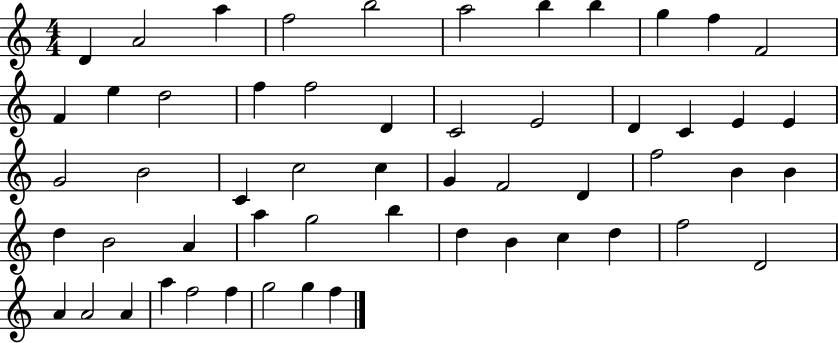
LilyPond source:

{
  \clef treble
  \numericTimeSignature
  \time 4/4
  \key c \major
  d'4 a'2 a''4 | f''2 b''2 | a''2 b''4 b''4 | g''4 f''4 f'2 | \break f'4 e''4 d''2 | f''4 f''2 d'4 | c'2 e'2 | d'4 c'4 e'4 e'4 | \break g'2 b'2 | c'4 c''2 c''4 | g'4 f'2 d'4 | f''2 b'4 b'4 | \break d''4 b'2 a'4 | a''4 g''2 b''4 | d''4 b'4 c''4 d''4 | f''2 d'2 | \break a'4 a'2 a'4 | a''4 f''2 f''4 | g''2 g''4 f''4 | \bar "|."
}